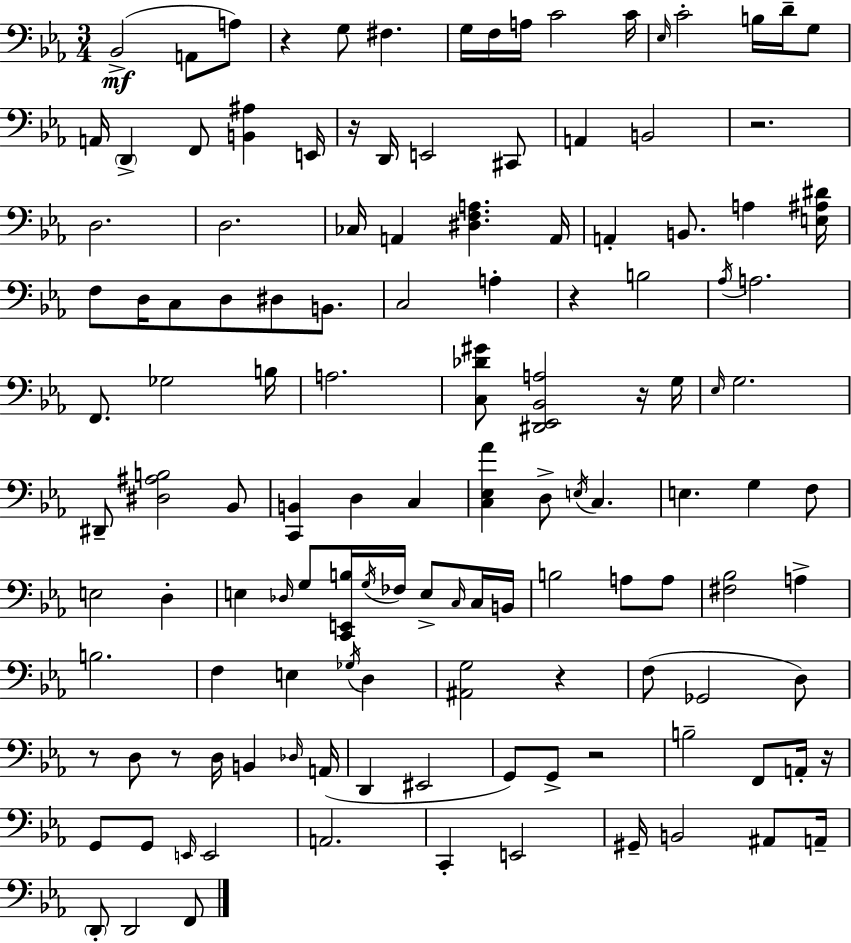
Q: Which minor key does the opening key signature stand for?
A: C minor